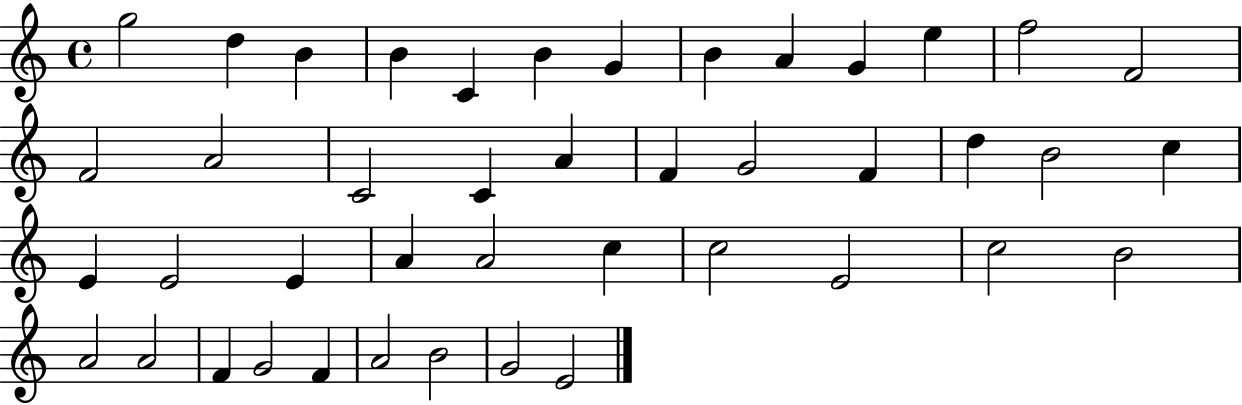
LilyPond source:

{
  \clef treble
  \time 4/4
  \defaultTimeSignature
  \key c \major
  g''2 d''4 b'4 | b'4 c'4 b'4 g'4 | b'4 a'4 g'4 e''4 | f''2 f'2 | \break f'2 a'2 | c'2 c'4 a'4 | f'4 g'2 f'4 | d''4 b'2 c''4 | \break e'4 e'2 e'4 | a'4 a'2 c''4 | c''2 e'2 | c''2 b'2 | \break a'2 a'2 | f'4 g'2 f'4 | a'2 b'2 | g'2 e'2 | \break \bar "|."
}